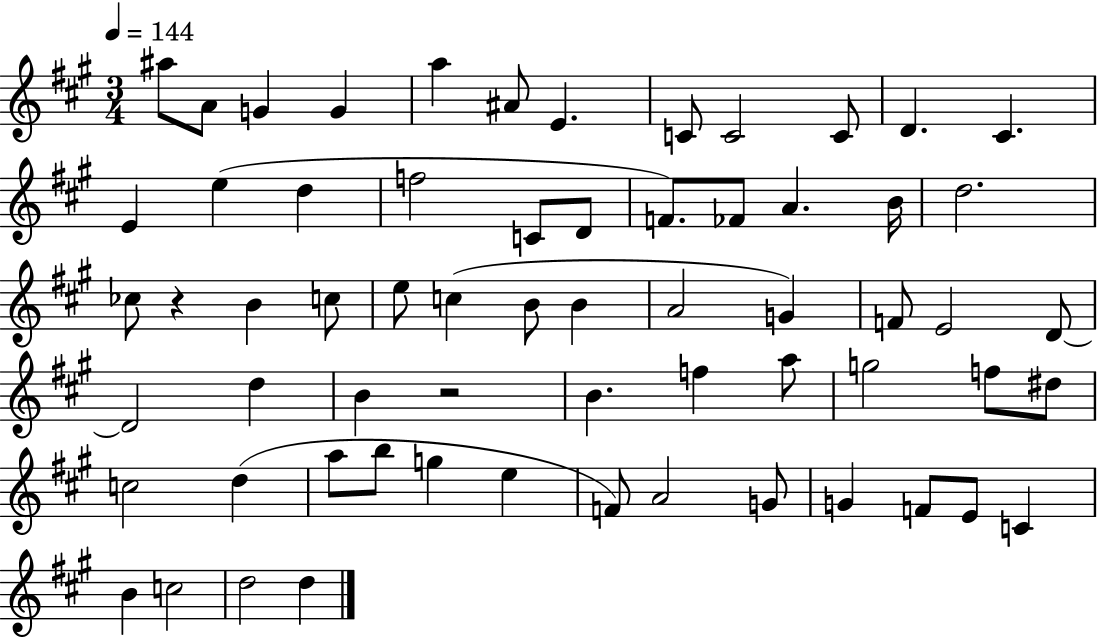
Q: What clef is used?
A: treble